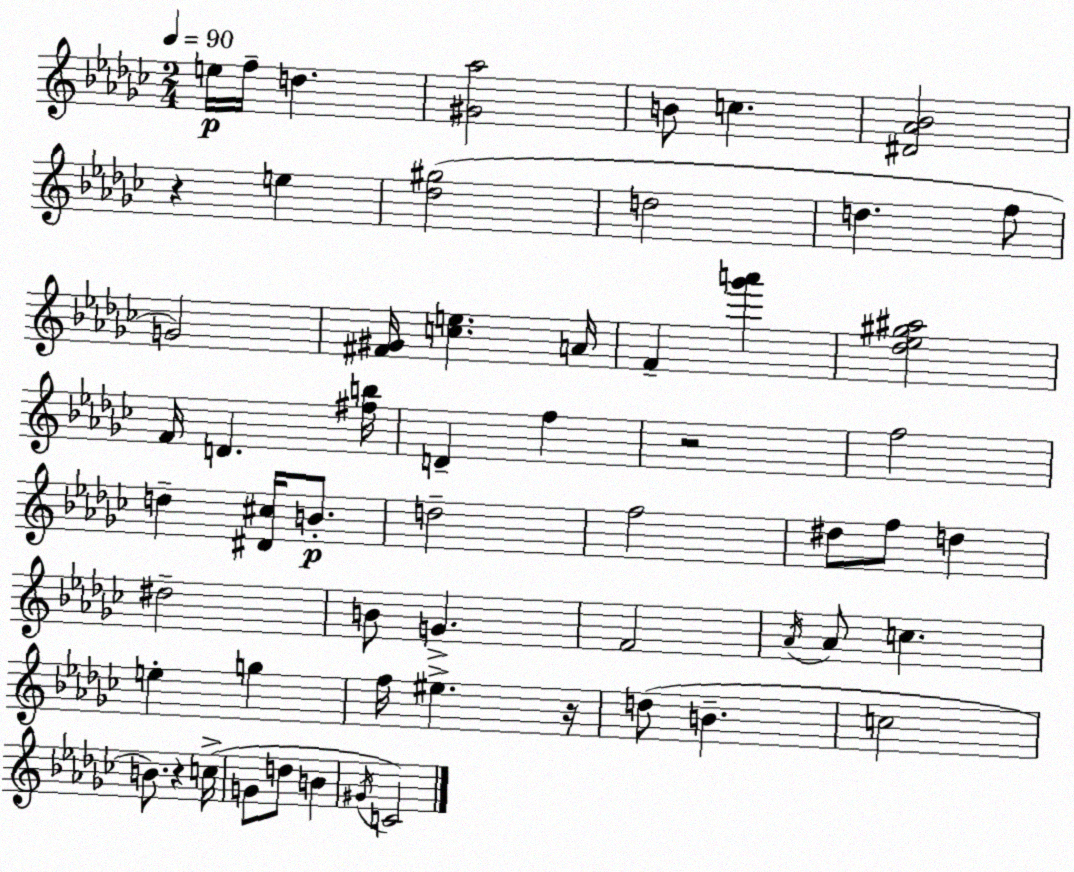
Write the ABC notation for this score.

X:1
T:
M:2/4
L:1/8
Q:1/4=90
K:Ebm
!p!=e/2 !tenuto!f/2 =d3 | [^Ga]4 | =B =c3 | [^DAB]4 |
z2 =e2 | ([d^g]4 | =d4 | =d3 f |
=G4) | [^F^G]/2 [=c=e]3 =A/2 | !tenuto!F2 [g'=a']2 | [de^g^a]4 |
F/2 =D3 [^f=b]/2 | !tenuto!=D2 f2 | z4 | f4 |
!tenuto!=d2 [^D^c]/2 !p!.=B3/2 | !tenuto!=d4 | f4 | ^d f =d2 |
!tenuto!^d4 | =B !accent!=G3 | F4 | {/A/2} A =c3 |
.=e2 =g2 | f/2 !accent!^e3 z/2 | (=d !tenuto!=B3 | =c4 |
=B3/2) z2 (!accent!=c/2 | =G =d =B2 | {/^G/2} =C4) |]